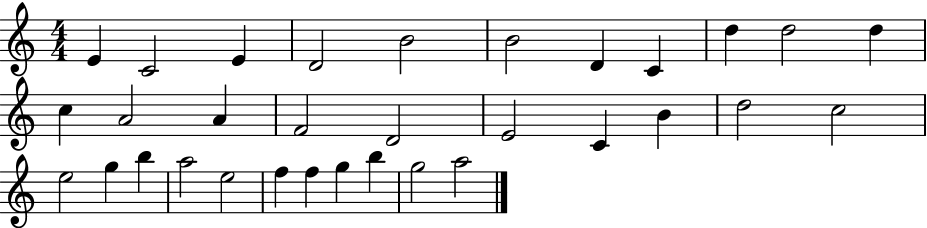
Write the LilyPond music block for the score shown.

{
  \clef treble
  \numericTimeSignature
  \time 4/4
  \key c \major
  e'4 c'2 e'4 | d'2 b'2 | b'2 d'4 c'4 | d''4 d''2 d''4 | \break c''4 a'2 a'4 | f'2 d'2 | e'2 c'4 b'4 | d''2 c''2 | \break e''2 g''4 b''4 | a''2 e''2 | f''4 f''4 g''4 b''4 | g''2 a''2 | \break \bar "|."
}